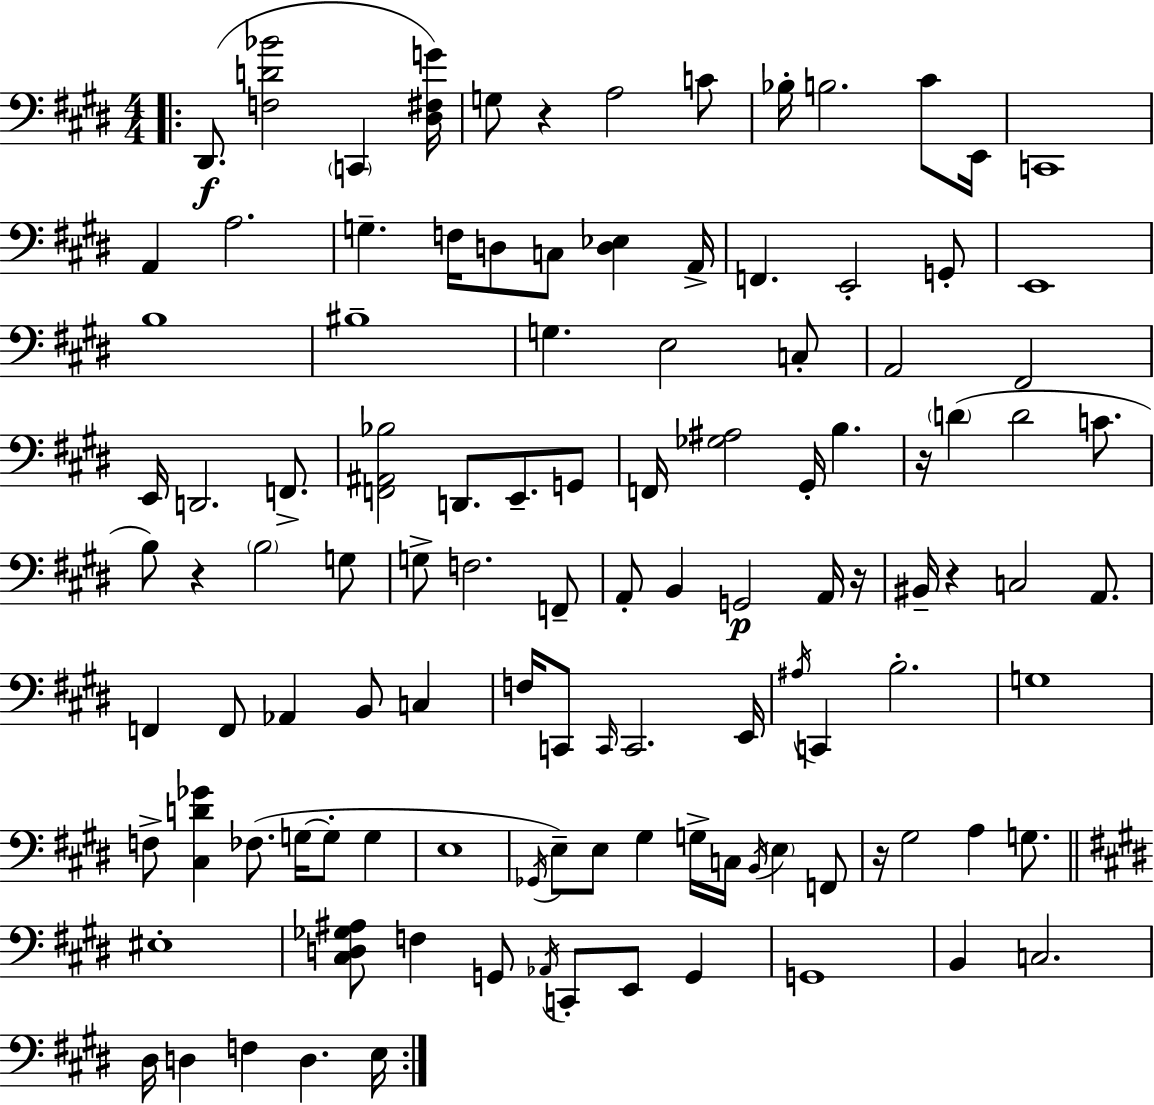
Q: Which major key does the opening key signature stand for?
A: E major